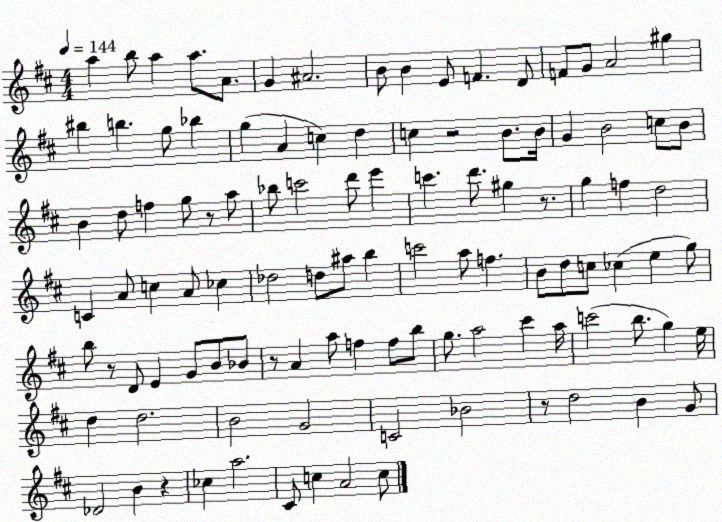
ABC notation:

X:1
T:
M:4/4
L:1/8
Q:1/4=144
K:D
a2 b a2 a3/2 A3/2 | G2 ^A6 | B B2 E =F3 D | =F G A4 ^g2 |
^b2 =b3 g _b2 | (g2 A2 =c2) d2 | =c2 z4 B3/2 B/2 | G2 B4 =c B |
B2 d =f2 g z a | _b =c'4 d' e'2 | =c'3 d'3/2 ^g2 z3/2 | g2 =f2 d4 |
=C2 A =c2 A _c2 | _d4 =d ^a b2 | =c'4 a =f3 | B d =c (_c2 e2 g) |
b z D E2 G B _B | z A2 a =f2 =f b | g3/2 a4 c'2 a/2 | (=c'4 b3/2 g2) e/2 |
d2 d6 | B4 G4 | =C4 _B4 | z d4 B2 G |
_D4 B2 z2 | _c2 a6 | C =c2 A4 =c |]